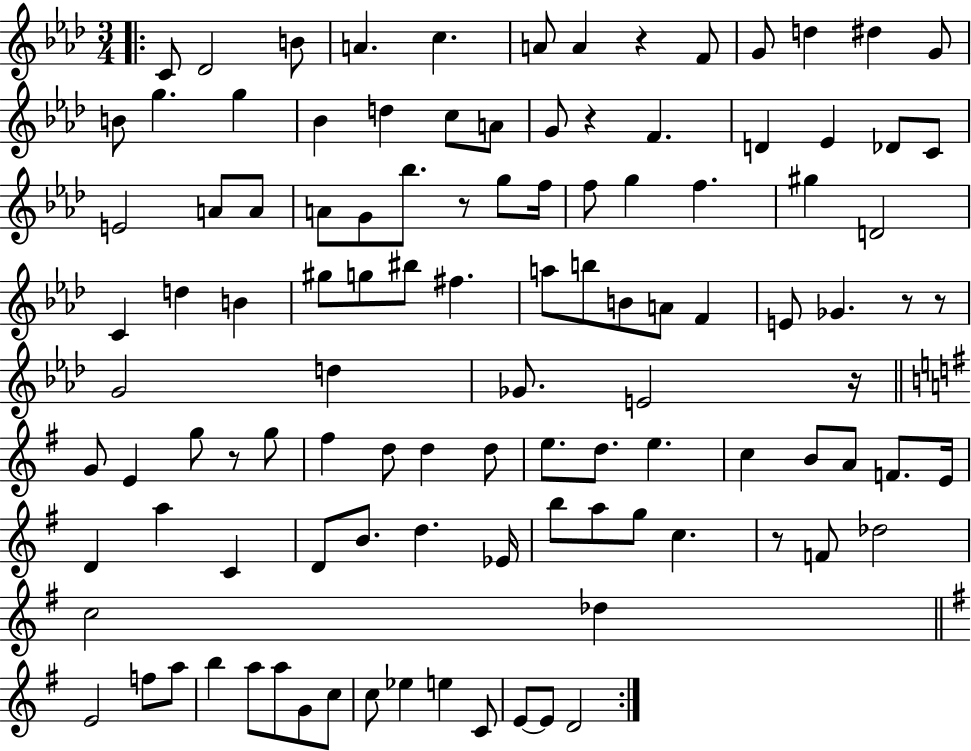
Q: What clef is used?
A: treble